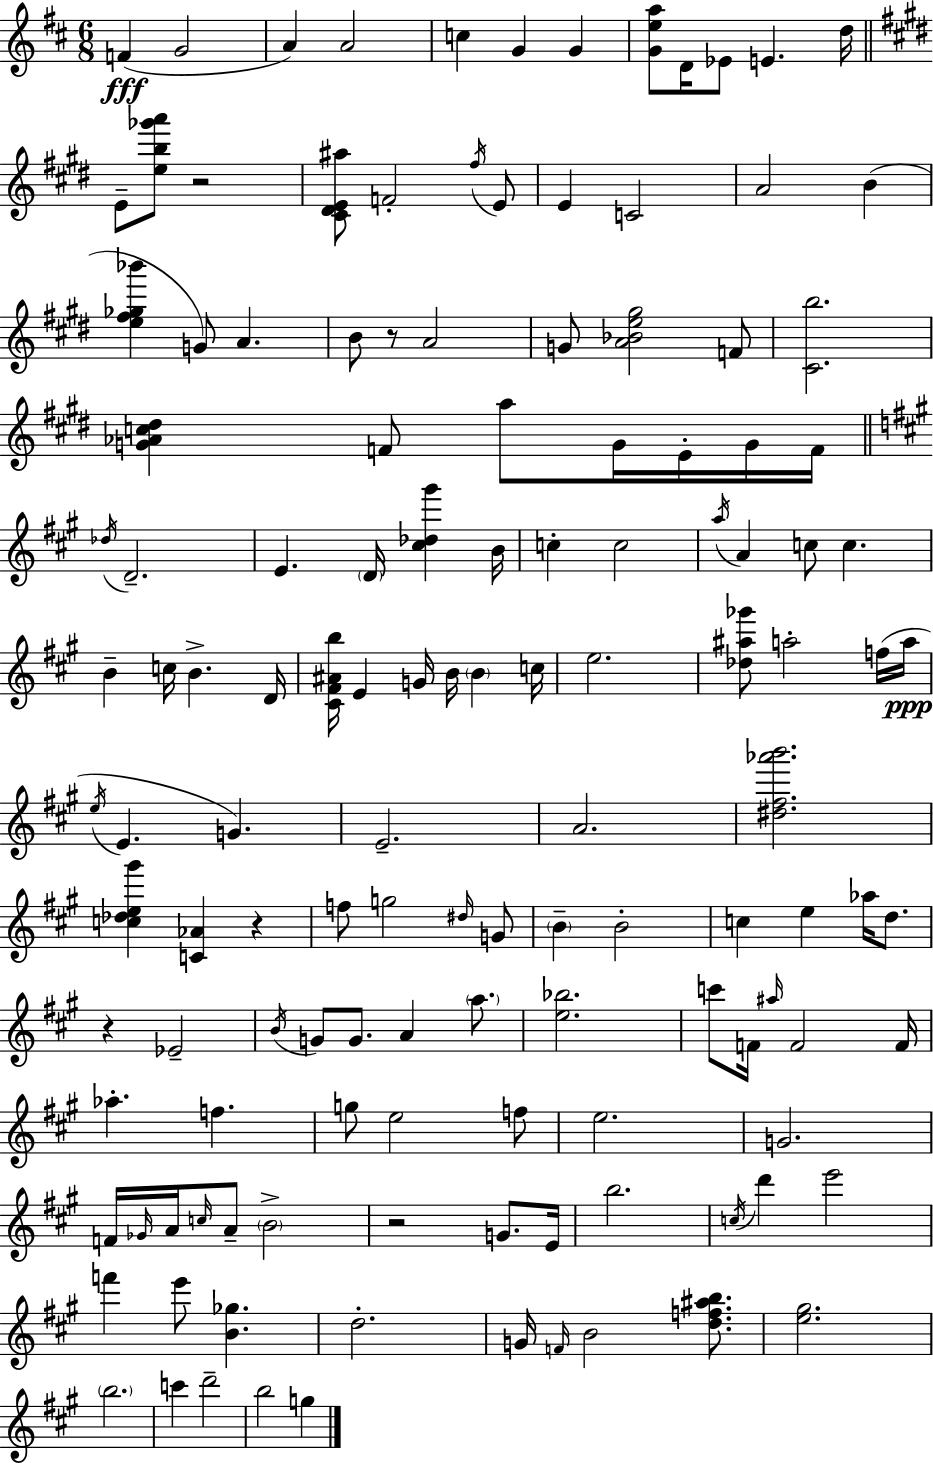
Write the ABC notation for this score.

X:1
T:
M:6/8
L:1/8
K:D
(!fff!=F2 G4 | A2) A4 | =c2 G2 G2 | [Gea] D/2 _E =E3 d/2 ||
K:E
!tenuto!E [eb_g'a'] z4 | [CDE^a] .=F4 {/^f/2} E | E2 =C4 | A4 (B2 |
[ef_g_b']2 =G) A3 | B z A4 | =G [A_Be^g]4 =F | [Cb]6 |
[=G_A=cd]2 =F =a =G/2 .E/2 =G/2 =F/2 ||
K:A
{/_d/2} !tenuto!=D6 | E3 D/2 [c_dg']2 B/2 | .=c2 =c4 | {/a/2} A2 =c =c3 |
!tenuto!B2 =c/2 !accent!B3 D/2 | [CF^Ab]/2 E2 =G/2 B/2 B2 =c/2 | e6 | [_d^a_g'] .=a4 (=f/2 !ppp!=a/2 |
{/e/2} E3 =G3) | !tenuto!E6 | A6 | [^df_a'b']6 |
[=c_deg']2 [=C_A]2 z2 | =f =g4 {^d/2} =G | !tenuto!B2 .B4 | =c2 e2 _a/2 d3/2 |
z2 !tenuto!_E4 | {/B/2} =G =G3/2 A2 a3/2 | [e_b]6 | =c' =F/2 {^a/2} =F4 =F/2 |
._a3 =f3 | =g e4 =f | e6 | =G6 |
=F/2 {_G/2} A/2 {=c/2} !tenuto!A !accent!B4 | z4 =G3/2 E/2 | b6 | {/=c/2} d'2 e'4 |
=f'2 e' [B_g]3 | .d6 | =G/2 {=F/2} B4 [d=f^ab]3/2 | [eg]6 |
b6 | =c'2 !tenuto!d'4 | b4 =g2 |]